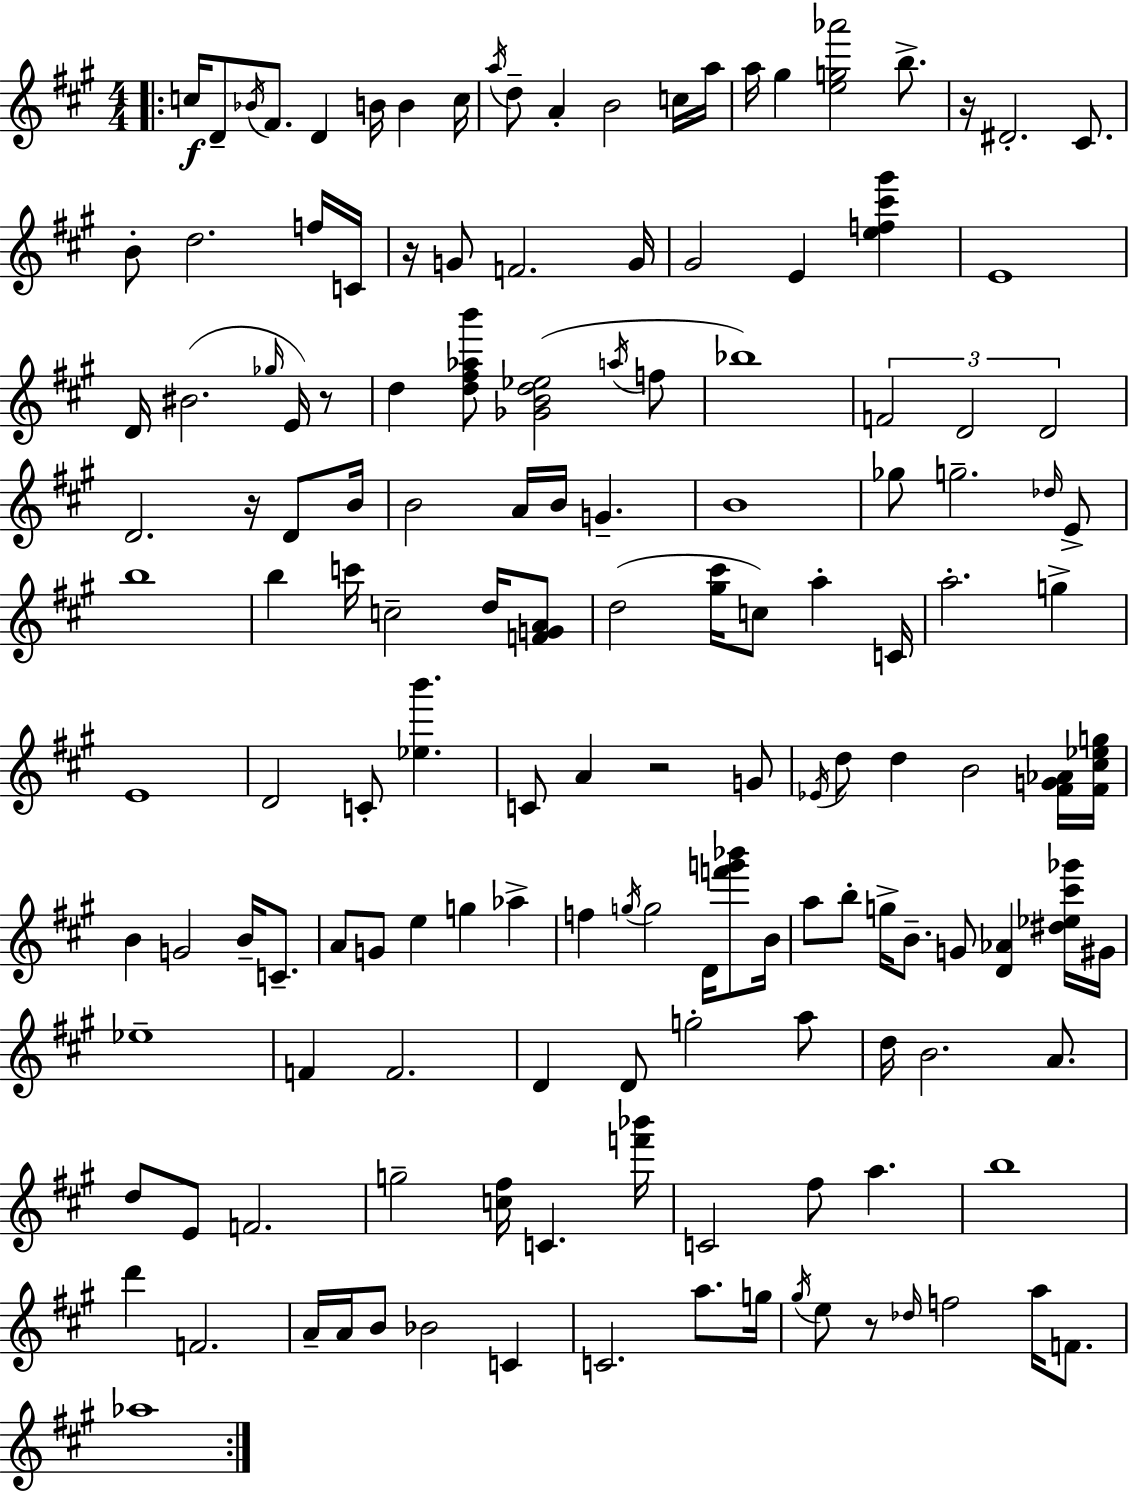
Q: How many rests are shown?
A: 6